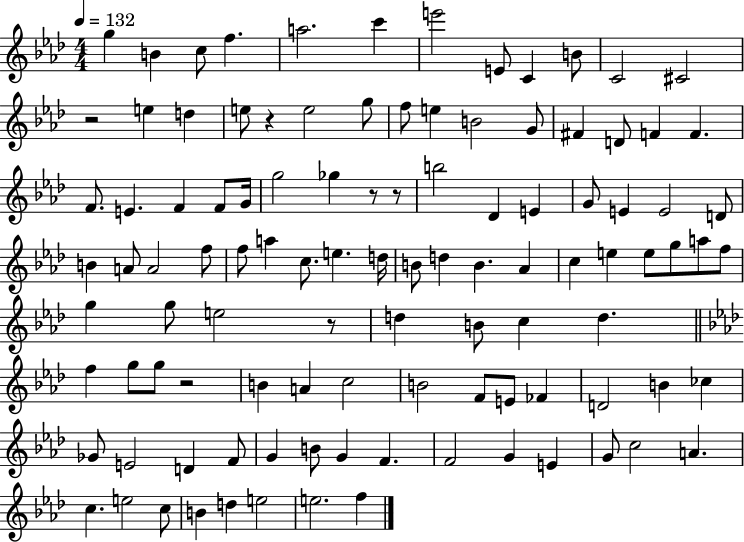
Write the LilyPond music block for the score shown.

{
  \clef treble
  \numericTimeSignature
  \time 4/4
  \key aes \major
  \tempo 4 = 132
  g''4 b'4 c''8 f''4. | a''2. c'''4 | e'''2 e'8 c'4 b'8 | c'2 cis'2 | \break r2 e''4 d''4 | e''8 r4 e''2 g''8 | f''8 e''4 b'2 g'8 | fis'4 d'8 f'4 f'4. | \break f'8. e'4. f'4 f'8 g'16 | g''2 ges''4 r8 r8 | b''2 des'4 e'4 | g'8 e'4 e'2 d'8 | \break b'4 a'8 a'2 f''8 | f''8 a''4 c''8. e''4. d''16 | b'8 d''4 b'4. aes'4 | c''4 e''4 e''8 g''8 a''8 f''8 | \break g''4 g''8 e''2 r8 | d''4 b'8 c''4 d''4. | \bar "||" \break \key aes \major f''4 g''8 g''8 r2 | b'4 a'4 c''2 | b'2 f'8 e'8 fes'4 | d'2 b'4 ces''4 | \break ges'8 e'2 d'4 f'8 | g'4 b'8 g'4 f'4. | f'2 g'4 e'4 | g'8 c''2 a'4. | \break c''4. e''2 c''8 | b'4 d''4 e''2 | e''2. f''4 | \bar "|."
}